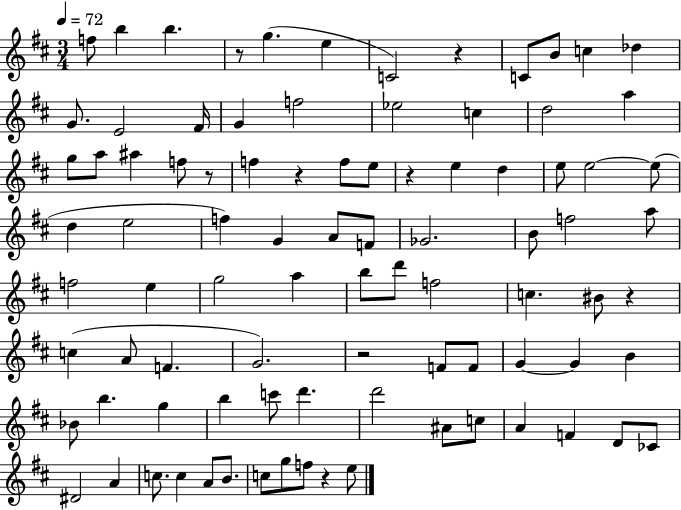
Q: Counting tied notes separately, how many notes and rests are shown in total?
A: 90